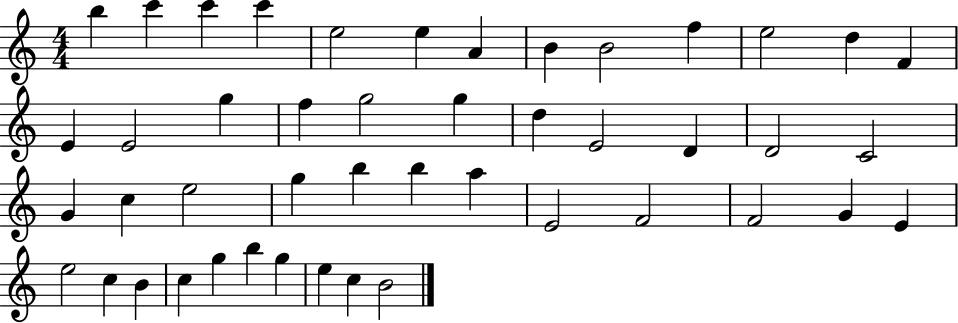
{
  \clef treble
  \numericTimeSignature
  \time 4/4
  \key c \major
  b''4 c'''4 c'''4 c'''4 | e''2 e''4 a'4 | b'4 b'2 f''4 | e''2 d''4 f'4 | \break e'4 e'2 g''4 | f''4 g''2 g''4 | d''4 e'2 d'4 | d'2 c'2 | \break g'4 c''4 e''2 | g''4 b''4 b''4 a''4 | e'2 f'2 | f'2 g'4 e'4 | \break e''2 c''4 b'4 | c''4 g''4 b''4 g''4 | e''4 c''4 b'2 | \bar "|."
}